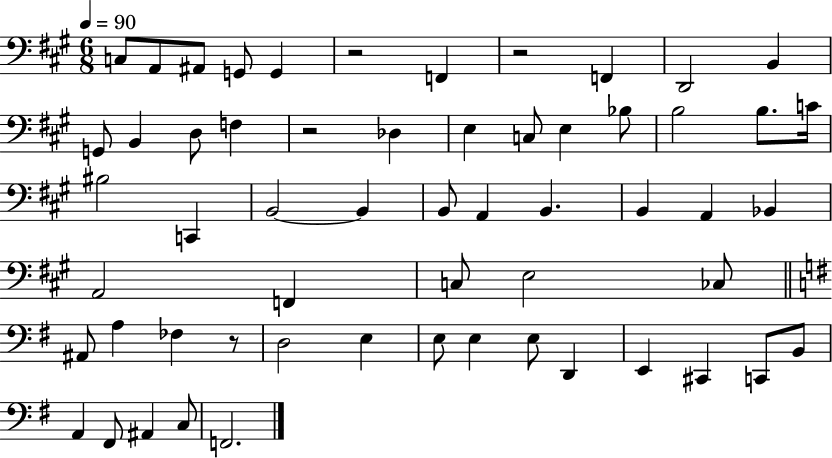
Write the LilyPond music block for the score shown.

{
  \clef bass
  \numericTimeSignature
  \time 6/8
  \key a \major
  \tempo 4 = 90
  c8 a,8 ais,8 g,8 g,4 | r2 f,4 | r2 f,4 | d,2 b,4 | \break g,8 b,4 d8 f4 | r2 des4 | e4 c8 e4 bes8 | b2 b8. c'16 | \break bis2 c,4 | b,2~ b,4 | b,8 a,4 b,4. | b,4 a,4 bes,4 | \break a,2 f,4 | c8 e2 ces8 | \bar "||" \break \key g \major ais,8 a4 fes4 r8 | d2 e4 | e8 e4 e8 d,4 | e,4 cis,4 c,8 b,8 | \break a,4 fis,8 ais,4 c8 | f,2. | \bar "|."
}